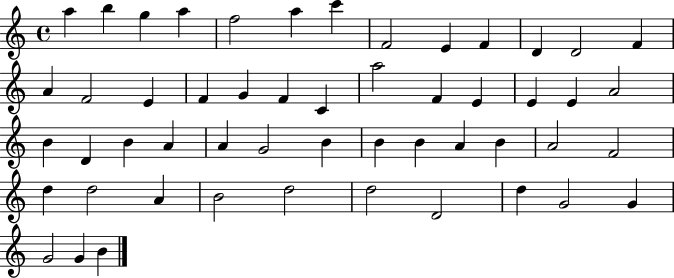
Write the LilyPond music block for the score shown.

{
  \clef treble
  \time 4/4
  \defaultTimeSignature
  \key c \major
  a''4 b''4 g''4 a''4 | f''2 a''4 c'''4 | f'2 e'4 f'4 | d'4 d'2 f'4 | \break a'4 f'2 e'4 | f'4 g'4 f'4 c'4 | a''2 f'4 e'4 | e'4 e'4 a'2 | \break b'4 d'4 b'4 a'4 | a'4 g'2 b'4 | b'4 b'4 a'4 b'4 | a'2 f'2 | \break d''4 d''2 a'4 | b'2 d''2 | d''2 d'2 | d''4 g'2 g'4 | \break g'2 g'4 b'4 | \bar "|."
}